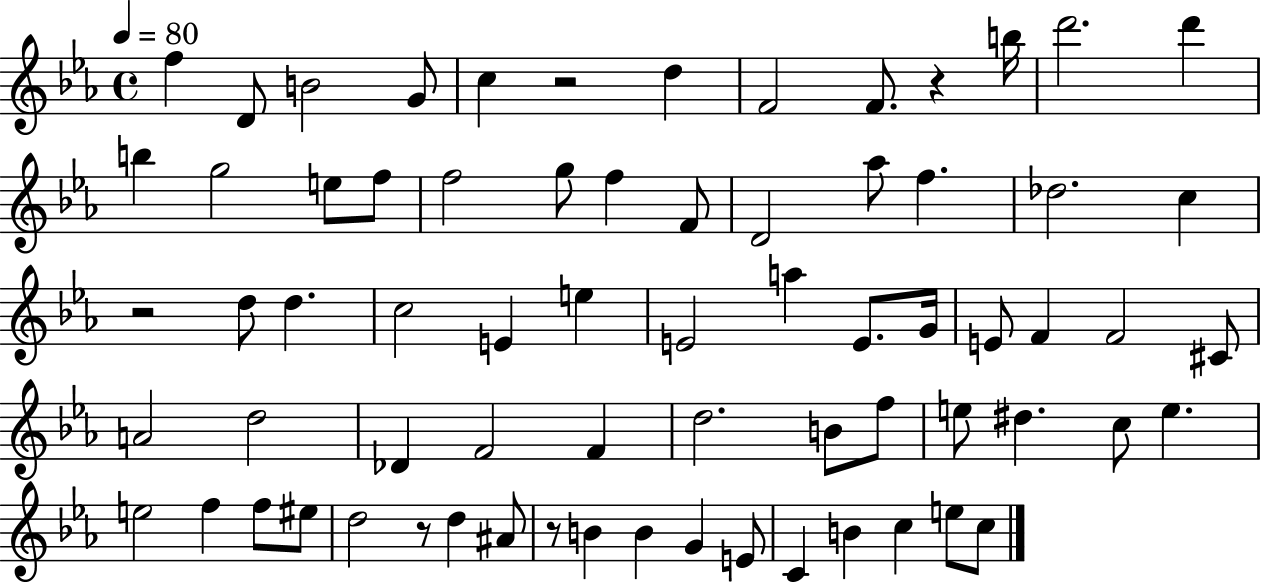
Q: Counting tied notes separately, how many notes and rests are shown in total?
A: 70